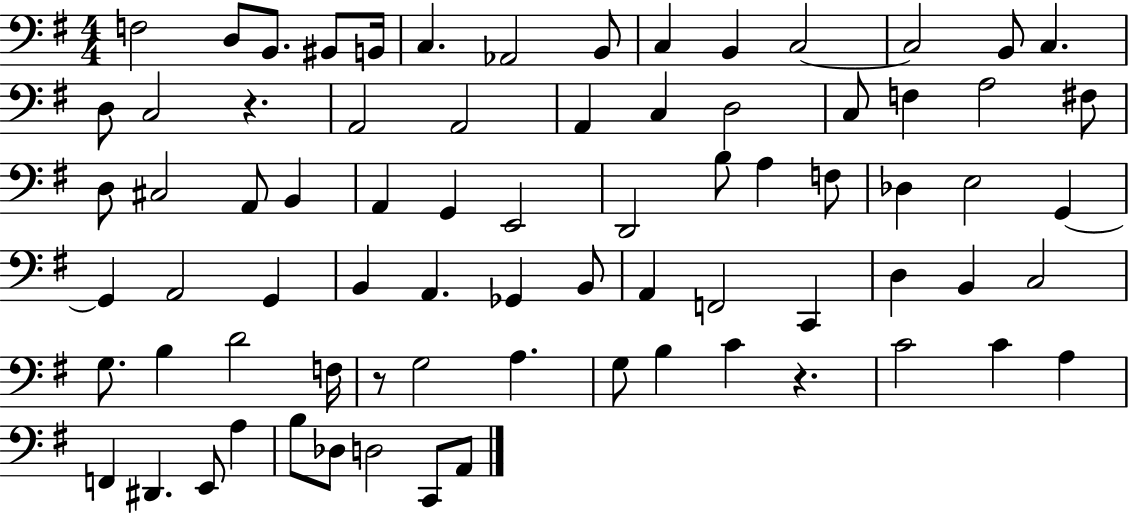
X:1
T:
M:4/4
L:1/8
K:G clef=bass
=F,4 D, B,,3/2 ^B,, =B,,/2 | C,3 _A,,4 B,, | C,2 B,,2 C,4- | C,4 B,, C,3 |
D, C,4 z3 | A,,4 A,,4 | A,,2 C,2 D,4 | C, =F,2 A,4 ^F, |
D, ^C,4 A,, B,,2 | A,,2 G,,2 E,,4 | D,,4 B, A,2 =F, | _D,2 E,4 G,,2- |
G,,2 A,,4 G,,2 | B,,2 A,,3 _G,,2 B,, | A,,2 =F,,4 C,,2 | D,2 B,,2 C,4 |
G,3/2 B,2 D4 =F,/2 | z G,4 A,3 | G, B,2 C2 z3 | C4 C2 A,2 |
=F,,2 ^D,,3 E,, A,2 | B, _D, =D,4 C,, A,, |]